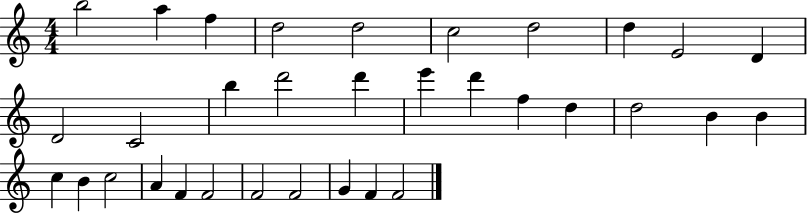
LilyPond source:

{
  \clef treble
  \numericTimeSignature
  \time 4/4
  \key c \major
  b''2 a''4 f''4 | d''2 d''2 | c''2 d''2 | d''4 e'2 d'4 | \break d'2 c'2 | b''4 d'''2 d'''4 | e'''4 d'''4 f''4 d''4 | d''2 b'4 b'4 | \break c''4 b'4 c''2 | a'4 f'4 f'2 | f'2 f'2 | g'4 f'4 f'2 | \break \bar "|."
}